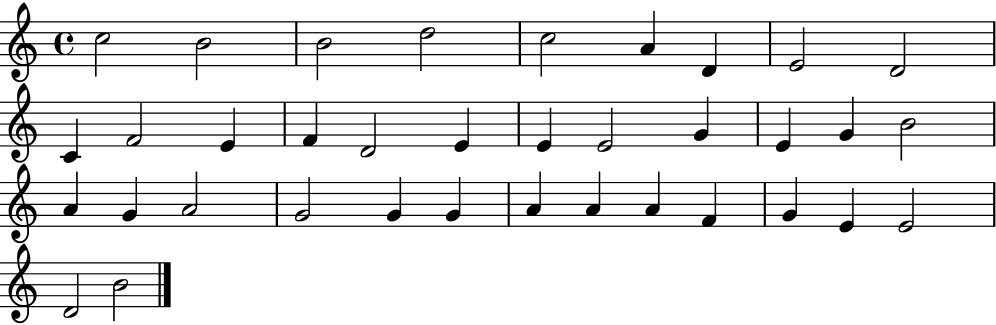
C5/h B4/h B4/h D5/h C5/h A4/q D4/q E4/h D4/h C4/q F4/h E4/q F4/q D4/h E4/q E4/q E4/h G4/q E4/q G4/q B4/h A4/q G4/q A4/h G4/h G4/q G4/q A4/q A4/q A4/q F4/q G4/q E4/q E4/h D4/h B4/h